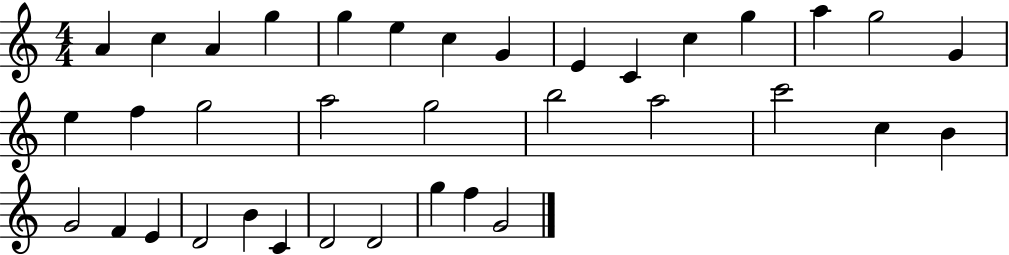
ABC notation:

X:1
T:
M:4/4
L:1/8
K:C
A2 c2 A2 g2 | g2 e2 c2 G2 | E2 C2 c2 g2 | a2 g4 G2 |
e2 f2 g4 | a4 g4 | b4 a4 | c'4 c2 B2 |
G4 F2 E2 | D4 B2 C2 | D4 D4 | g2 f2 G4 |]